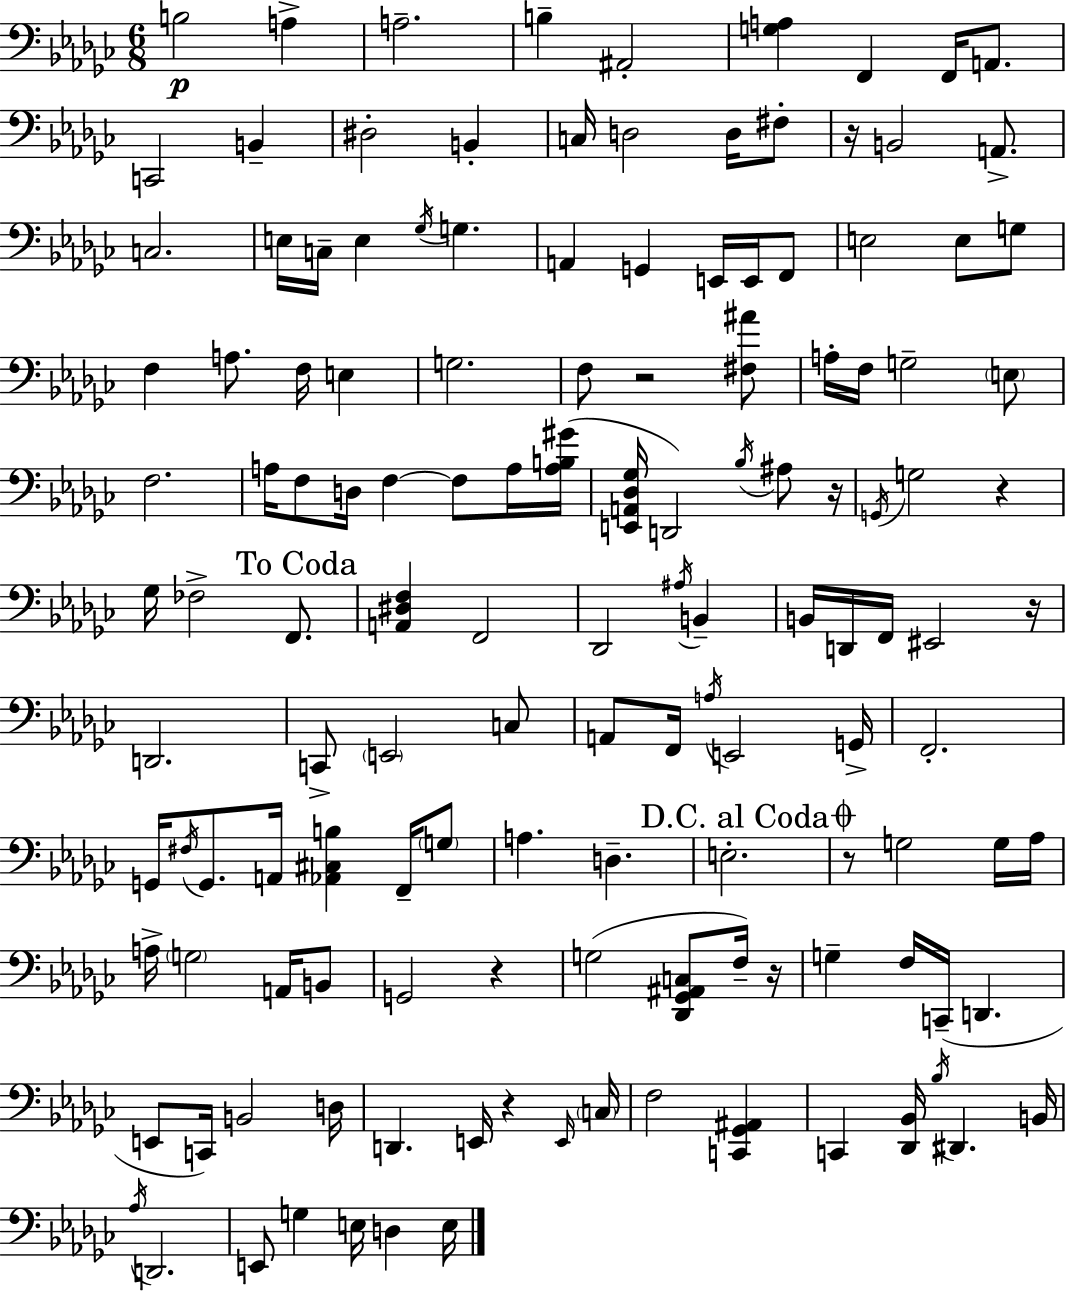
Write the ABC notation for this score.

X:1
T:
M:6/8
L:1/8
K:Ebm clef=bass
!p!=B,4 !accent!=A,2 | !tenuto!=A,6 | !tenuto!=B,2 .^A,,4 | [=G,=A,]2 F,,2 F,,/2 =A,,3/2 |
=C,,4 !tenuto!=B,,2 | .^D,4 .=B,,2 | =C,/2 =D,4 =D,/2 .^F, | z/2 =B,,4 !accent!=A,,3/2 |
=C,6 | =E,/2 !tenuto!=C,/2 =E,2 {/G,/2} =G,3 | =A,,2 =G,,2 =E,,/2 =E,,/2 F,, | =E,4 =E, =G, |
F,2 =A,3/2 F,/2 =E,2 | =G,6 | F, z4 [^F,^A] | .=A,/2 F,/2 !tenuto!=G,4 =E, |
F,6 | =A,/2 F, =D,/2 F,2- F, =A,/2 ([=A,=B,^G]/2 | [=E,,=A,,D,G,]/2 =D,,4) {/B,/2} ^A, z/2 | {/=G,,/2} =G,4 z2 |
G,/2 !accent!_F,4 =F,,3/2 "^To Coda"| [=A,,^D,F,]2 F,,4 | D,,4 {/^A,/2} !tenuto!=B,,2 | =B,,/2 =D,,/2 F,,/2 ^E,,4 z/2 |
=D,,6 | !accent!=C,, =E,,4 =C, | =A,, F,,/2 {/=A,/2} =E,,4 !accent!=G,,/2 | .F,,6 |
=G,,/2 {/^F,/2} =G,,3/2 =A,,/2 [_A,,^C,=B,]2 !tenuto!=F,,/2 =G, | =A,3 !tenuto!=D,3 | .=E,6 "^D.C. al Coda"| !coda!z =G,4 =G,/2 A,/2 |
!accent!=A,/2 =G,4 =A,,/2 =B,, | =G,,4 z2 | (=G,4 [D,,_G,,^A,,=C,] !tenuto!F,/2) z/2 | !tenuto!=G,2 F,/2 (!tenuto!=C,,/2 =D,,3 |
=E,, =C,,/2) =B,,4 =D,/2 | =D,,3 =E,,/2 z2 {=E,,/2} =C,/2 | F,4 [=C,,G,,^A,,]2 | =C,,2 [D,,B,,]/2 {/B,/2} ^D,,3 =B,,/2 |
{/A,/2} =D,,6 | =E,, =G,2 =E,/2 =D,2 =E,/2 |]